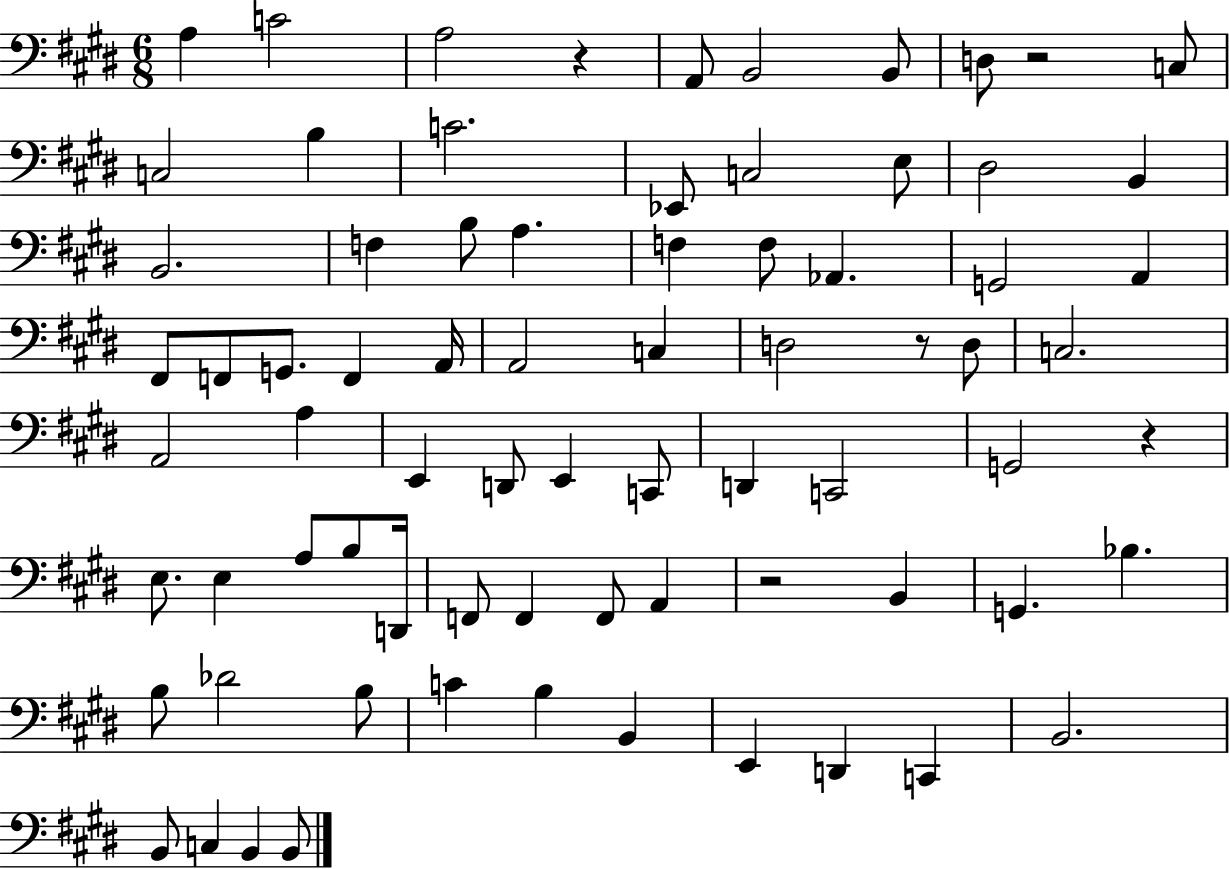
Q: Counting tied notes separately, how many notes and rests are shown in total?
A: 75